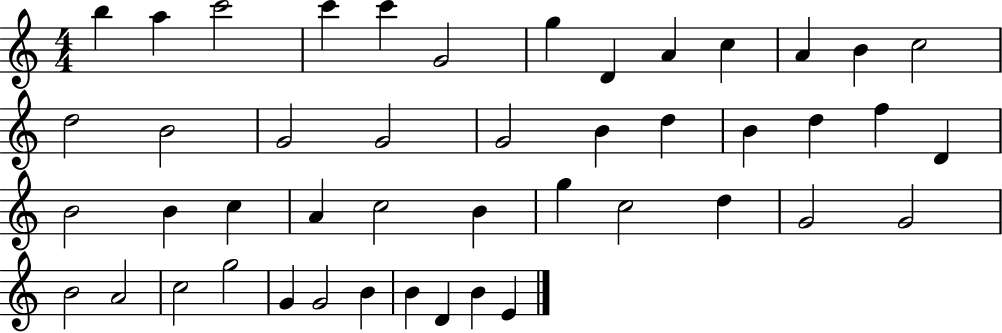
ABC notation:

X:1
T:
M:4/4
L:1/8
K:C
b2 a2 c'4 | c'2 c'2 G4 | g2 D2 A2 c2 | A2 B2 c4 |
d4 B4 | G4 G4 | G4 B2 d2 | B2 d2 f2 D2 |
B4 B2 c2 | A2 c4 B2 | g2 c4 d2 | G4 G4 |
B4 A4 | c4 g4 | G2 G4 B2 | B2 D2 B2 E2 |]